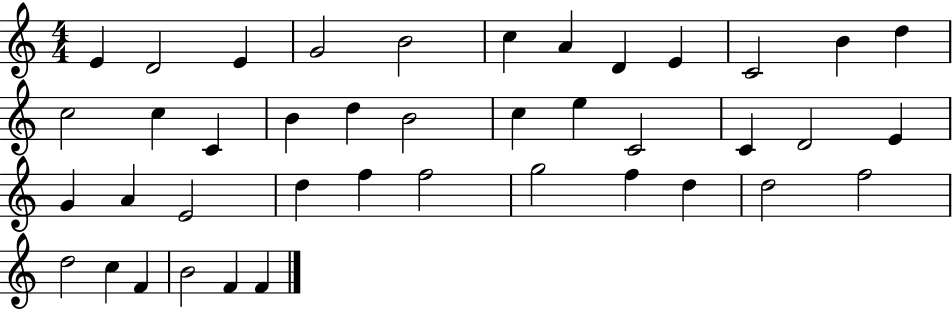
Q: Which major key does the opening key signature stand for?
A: C major